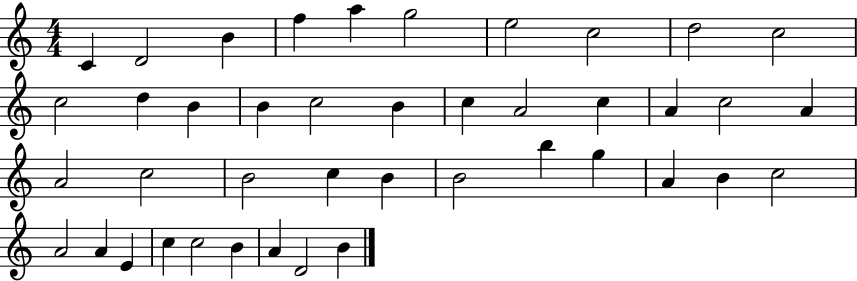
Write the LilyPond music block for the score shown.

{
  \clef treble
  \numericTimeSignature
  \time 4/4
  \key c \major
  c'4 d'2 b'4 | f''4 a''4 g''2 | e''2 c''2 | d''2 c''2 | \break c''2 d''4 b'4 | b'4 c''2 b'4 | c''4 a'2 c''4 | a'4 c''2 a'4 | \break a'2 c''2 | b'2 c''4 b'4 | b'2 b''4 g''4 | a'4 b'4 c''2 | \break a'2 a'4 e'4 | c''4 c''2 b'4 | a'4 d'2 b'4 | \bar "|."
}